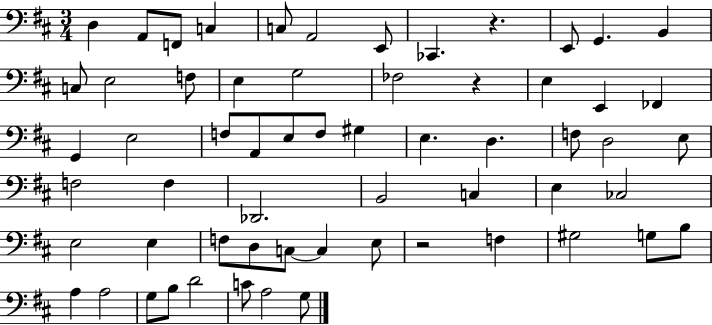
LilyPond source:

{
  \clef bass
  \numericTimeSignature
  \time 3/4
  \key d \major
  d4 a,8 f,8 c4 | c8 a,2 e,8 | ces,4. r4. | e,8 g,4. b,4 | \break c8 e2 f8 | e4 g2 | fes2 r4 | e4 e,4 fes,4 | \break g,4 e2 | f8 a,8 e8 f8 gis4 | e4. d4. | f8 d2 e8 | \break f2 f4 | des,2. | b,2 c4 | e4 ces2 | \break e2 e4 | f8 d8 c8~ c4 e8 | r2 f4 | gis2 g8 b8 | \break a4 a2 | g8 b8 d'2 | c'8 a2 g8 | \bar "|."
}